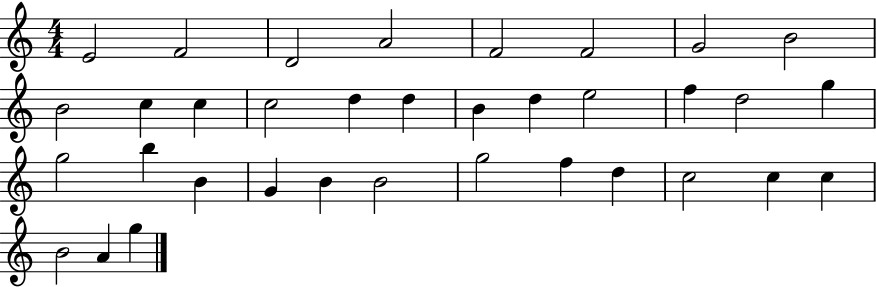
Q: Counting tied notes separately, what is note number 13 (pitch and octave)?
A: D5